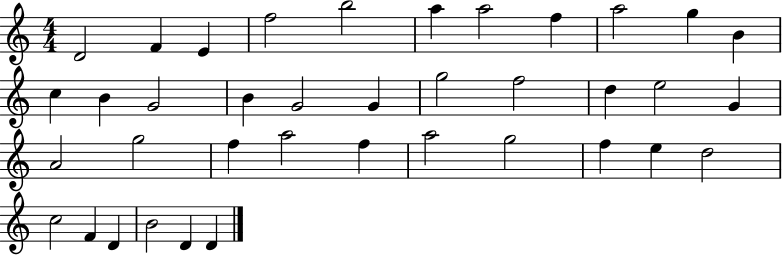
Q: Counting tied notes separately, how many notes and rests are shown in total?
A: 38